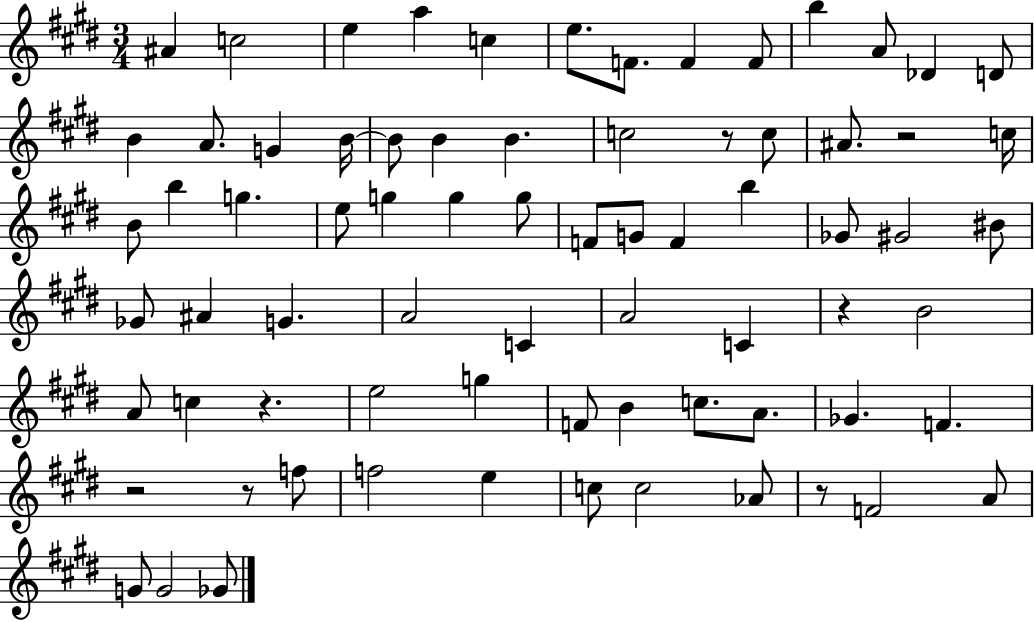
{
  \clef treble
  \numericTimeSignature
  \time 3/4
  \key e \major
  ais'4 c''2 | e''4 a''4 c''4 | e''8. f'8. f'4 f'8 | b''4 a'8 des'4 d'8 | \break b'4 a'8. g'4 b'16~ | b'8 b'4 b'4. | c''2 r8 c''8 | ais'8. r2 c''16 | \break b'8 b''4 g''4. | e''8 g''4 g''4 g''8 | f'8 g'8 f'4 b''4 | ges'8 gis'2 bis'8 | \break ges'8 ais'4 g'4. | a'2 c'4 | a'2 c'4 | r4 b'2 | \break a'8 c''4 r4. | e''2 g''4 | f'8 b'4 c''8. a'8. | ges'4. f'4. | \break r2 r8 f''8 | f''2 e''4 | c''8 c''2 aes'8 | r8 f'2 a'8 | \break g'8 g'2 ges'8 | \bar "|."
}